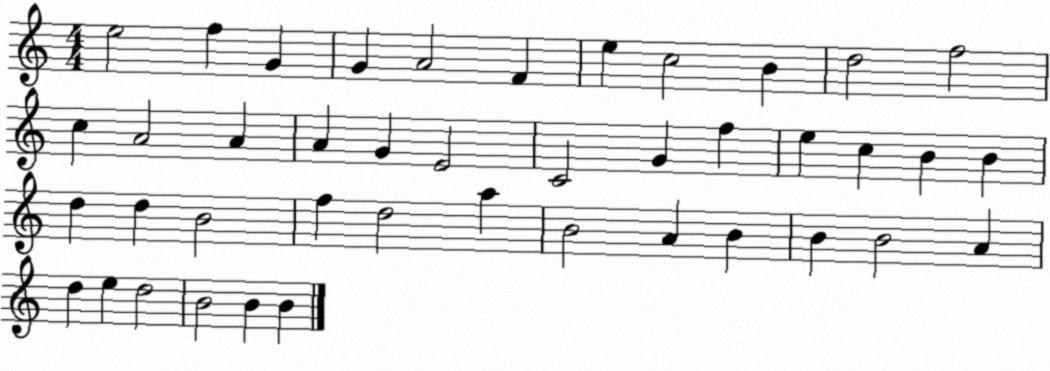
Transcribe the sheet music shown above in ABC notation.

X:1
T:
M:4/4
L:1/8
K:C
e4 f2 G2 | G2 A4 F2 | e2 c4 B2 | d4 f4 |
c2 A4 A2 | A2 G2 E4 | C4 G2 f2 | e2 c2 B2 B2 |
d2 d2 B4 | f2 d4 a2 | B4 A2 B2 | B2 B4 A2 |
d2 e2 d4 | B4 B2 B2 |]